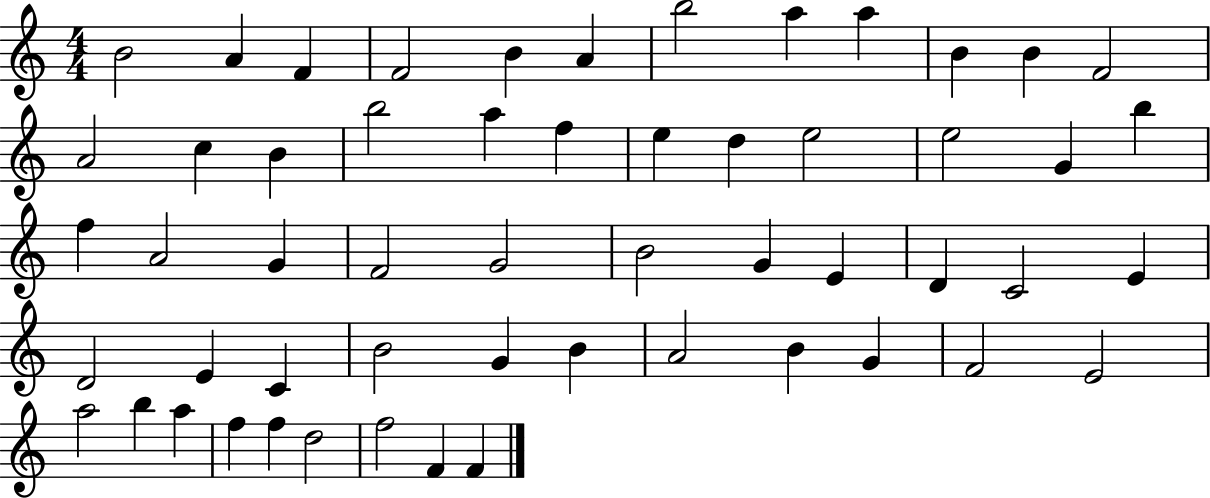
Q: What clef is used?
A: treble